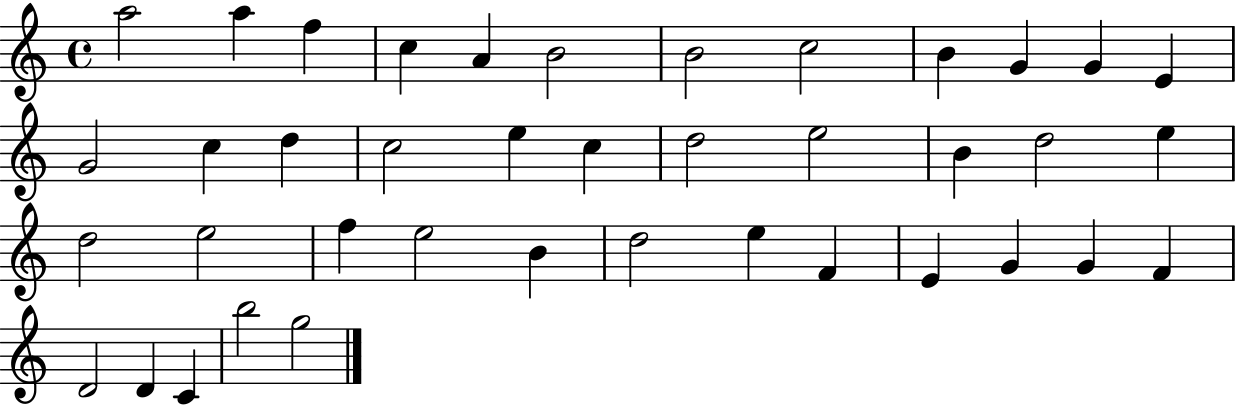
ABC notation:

X:1
T:
M:C
L:1/8
K:C
a4 a2 f2 | c2 A2 B4 | B4 c4 | B2 G2 G2 E2 |
G4 c2 d2 | c4 e2 c2 | d4 e4 | B2 d4 e2 |
d4 e4 | f2 e4 B2 | d4 e2 F2 | E2 G2 G2 F2 |
D4 D2 C2 | b4 g4 |]